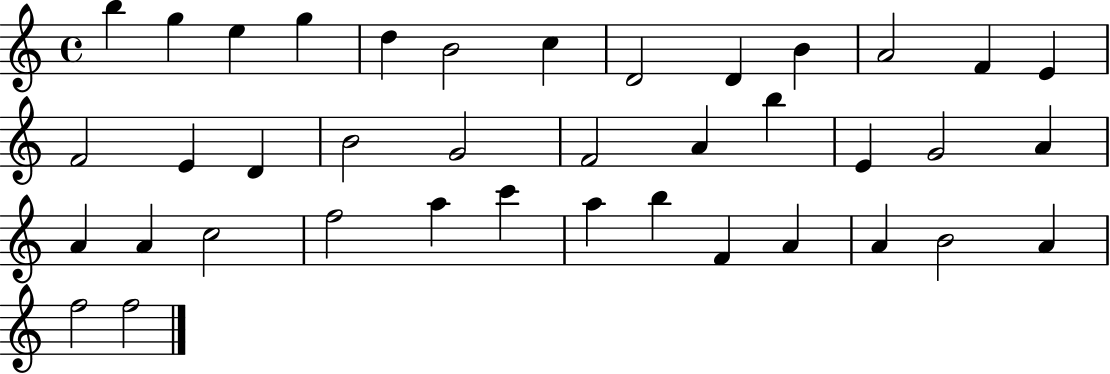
{
  \clef treble
  \time 4/4
  \defaultTimeSignature
  \key c \major
  b''4 g''4 e''4 g''4 | d''4 b'2 c''4 | d'2 d'4 b'4 | a'2 f'4 e'4 | \break f'2 e'4 d'4 | b'2 g'2 | f'2 a'4 b''4 | e'4 g'2 a'4 | \break a'4 a'4 c''2 | f''2 a''4 c'''4 | a''4 b''4 f'4 a'4 | a'4 b'2 a'4 | \break f''2 f''2 | \bar "|."
}